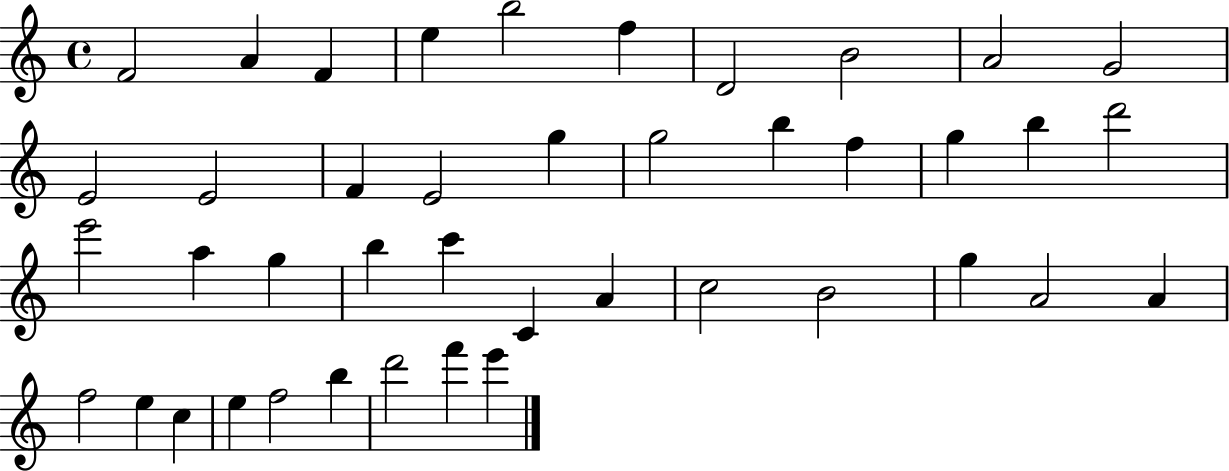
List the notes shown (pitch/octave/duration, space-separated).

F4/h A4/q F4/q E5/q B5/h F5/q D4/h B4/h A4/h G4/h E4/h E4/h F4/q E4/h G5/q G5/h B5/q F5/q G5/q B5/q D6/h E6/h A5/q G5/q B5/q C6/q C4/q A4/q C5/h B4/h G5/q A4/h A4/q F5/h E5/q C5/q E5/q F5/h B5/q D6/h F6/q E6/q